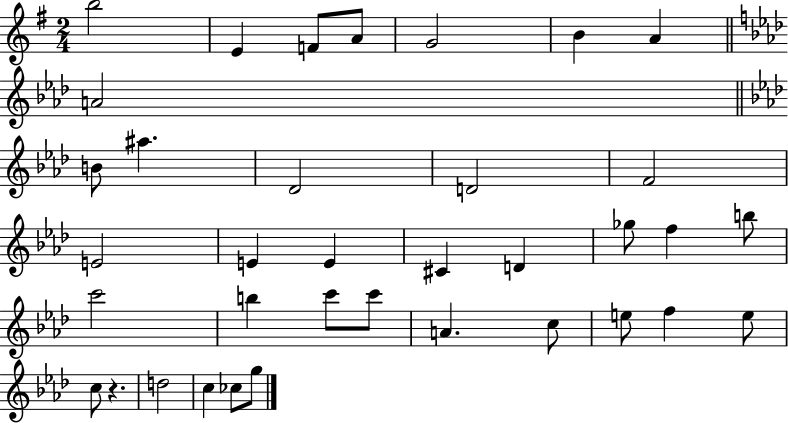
{
  \clef treble
  \numericTimeSignature
  \time 2/4
  \key g \major
  b''2 | e'4 f'8 a'8 | g'2 | b'4 a'4 | \break \bar "||" \break \key aes \major a'2 | \bar "||" \break \key f \minor b'8 ais''4. | des'2 | d'2 | f'2 | \break e'2 | e'4 e'4 | cis'4 d'4 | ges''8 f''4 b''8 | \break c'''2 | b''4 c'''8 c'''8 | a'4. c''8 | e''8 f''4 e''8 | \break c''8 r4. | d''2 | c''4 ces''8 g''8 | \bar "|."
}